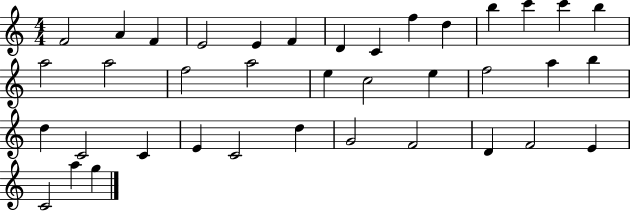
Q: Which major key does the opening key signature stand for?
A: C major